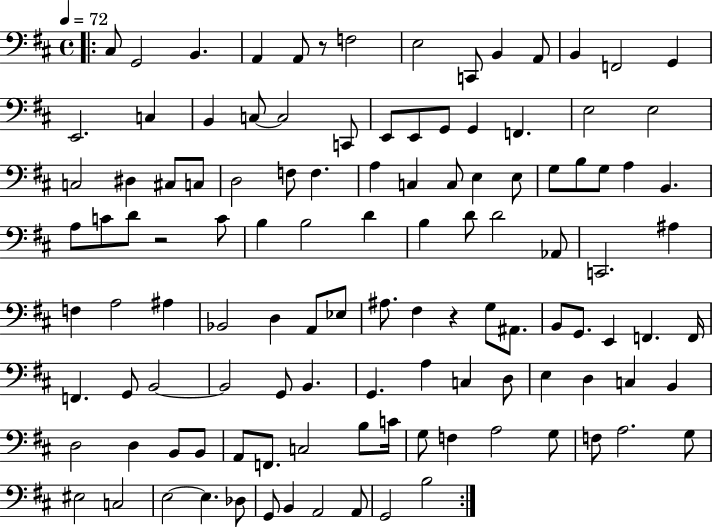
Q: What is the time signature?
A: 4/4